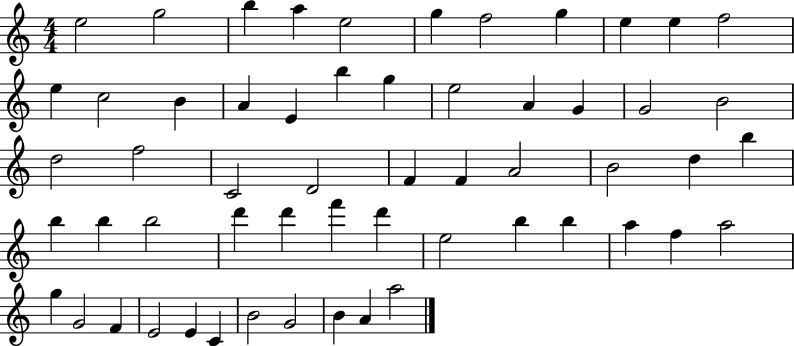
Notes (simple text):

E5/h G5/h B5/q A5/q E5/h G5/q F5/h G5/q E5/q E5/q F5/h E5/q C5/h B4/q A4/q E4/q B5/q G5/q E5/h A4/q G4/q G4/h B4/h D5/h F5/h C4/h D4/h F4/q F4/q A4/h B4/h D5/q B5/q B5/q B5/q B5/h D6/q D6/q F6/q D6/q E5/h B5/q B5/q A5/q F5/q A5/h G5/q G4/h F4/q E4/h E4/q C4/q B4/h G4/h B4/q A4/q A5/h